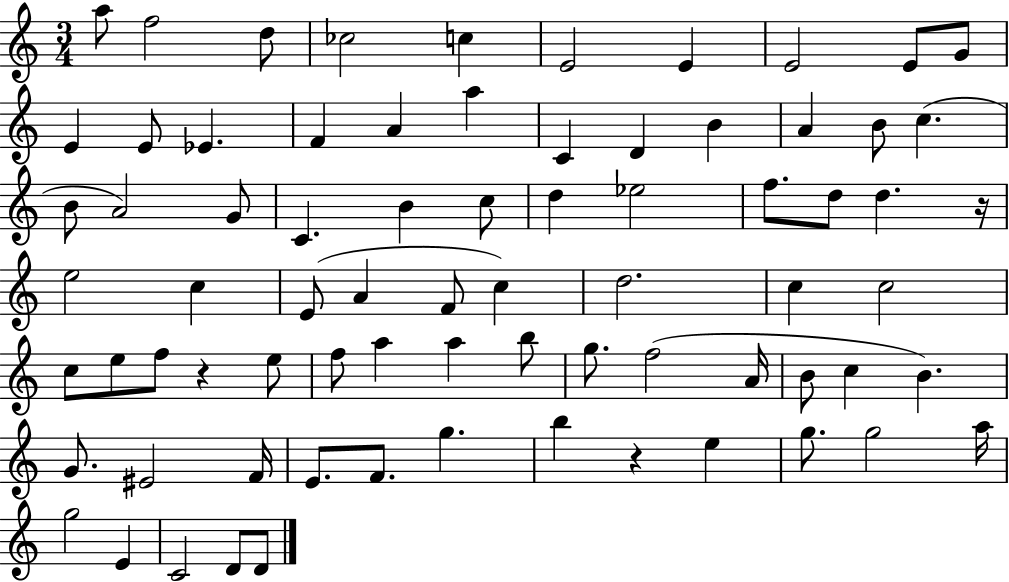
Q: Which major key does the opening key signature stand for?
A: C major